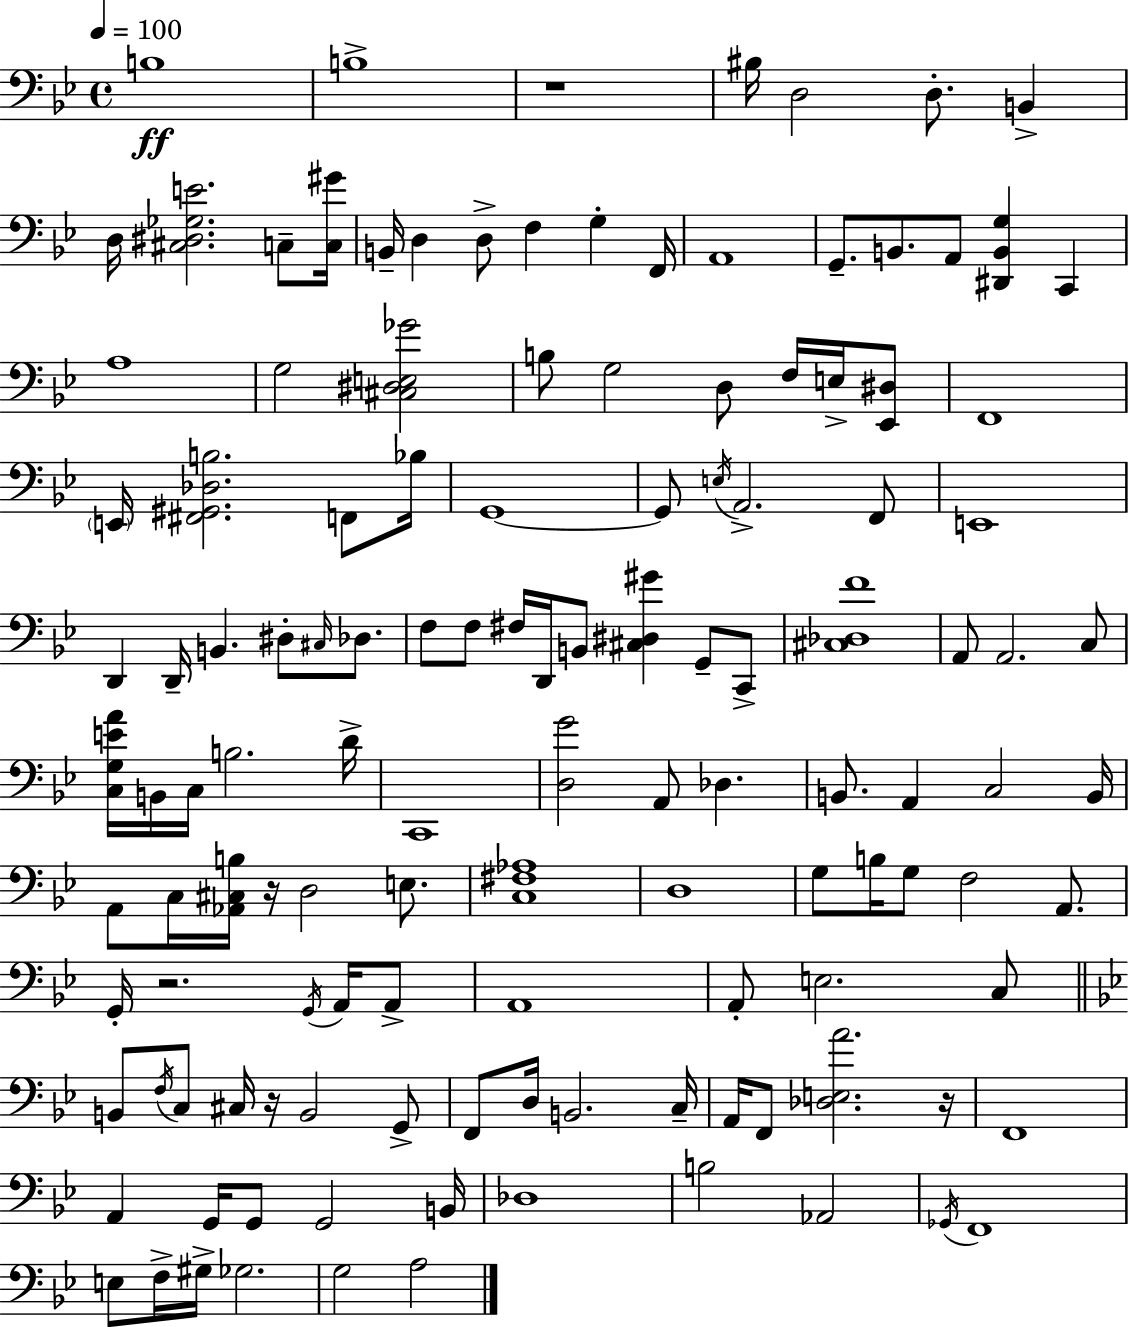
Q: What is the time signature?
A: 4/4